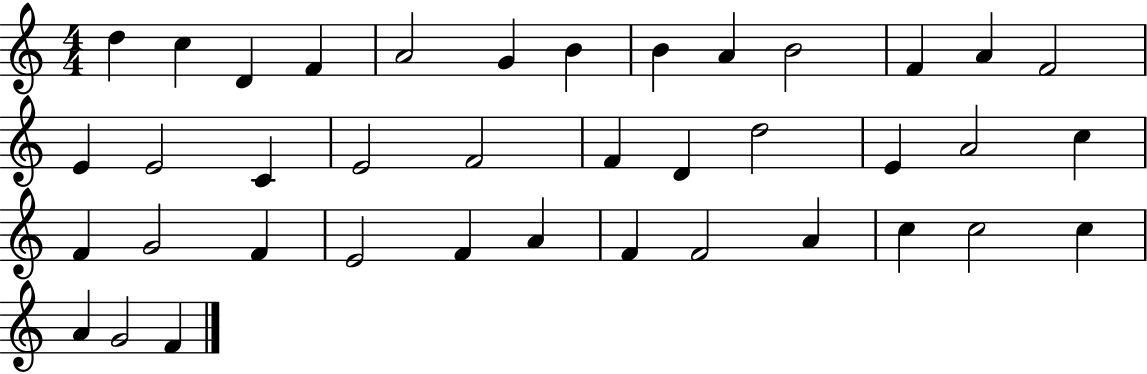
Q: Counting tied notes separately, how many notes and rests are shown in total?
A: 39